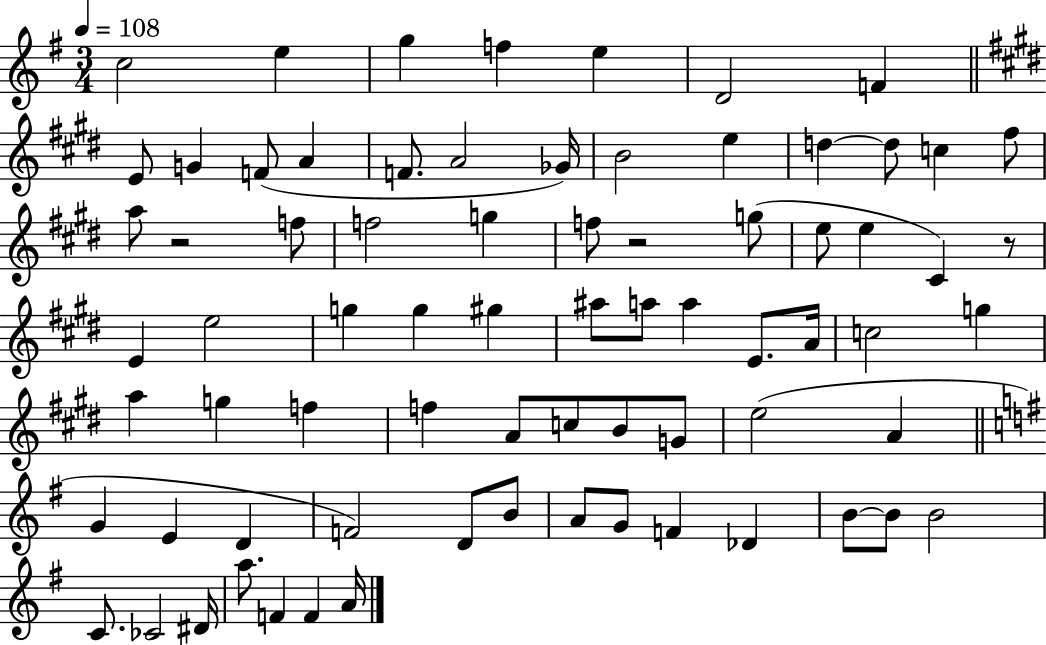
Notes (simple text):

C5/h E5/q G5/q F5/q E5/q D4/h F4/q E4/e G4/q F4/e A4/q F4/e. A4/h Gb4/s B4/h E5/q D5/q D5/e C5/q F#5/e A5/e R/h F5/e F5/h G5/q F5/e R/h G5/e E5/e E5/q C#4/q R/e E4/q E5/h G5/q G5/q G#5/q A#5/e A5/e A5/q E4/e. A4/s C5/h G5/q A5/q G5/q F5/q F5/q A4/e C5/e B4/e G4/e E5/h A4/q G4/q E4/q D4/q F4/h D4/e B4/e A4/e G4/e F4/q Db4/q B4/e B4/e B4/h C4/e. Cb4/h D#4/s A5/e. F4/q F4/q A4/s